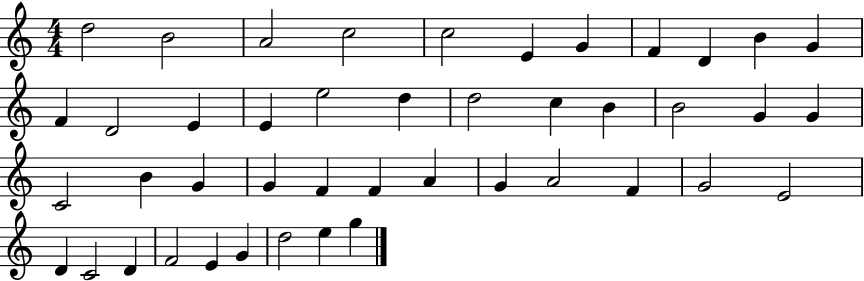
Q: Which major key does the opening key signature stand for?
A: C major